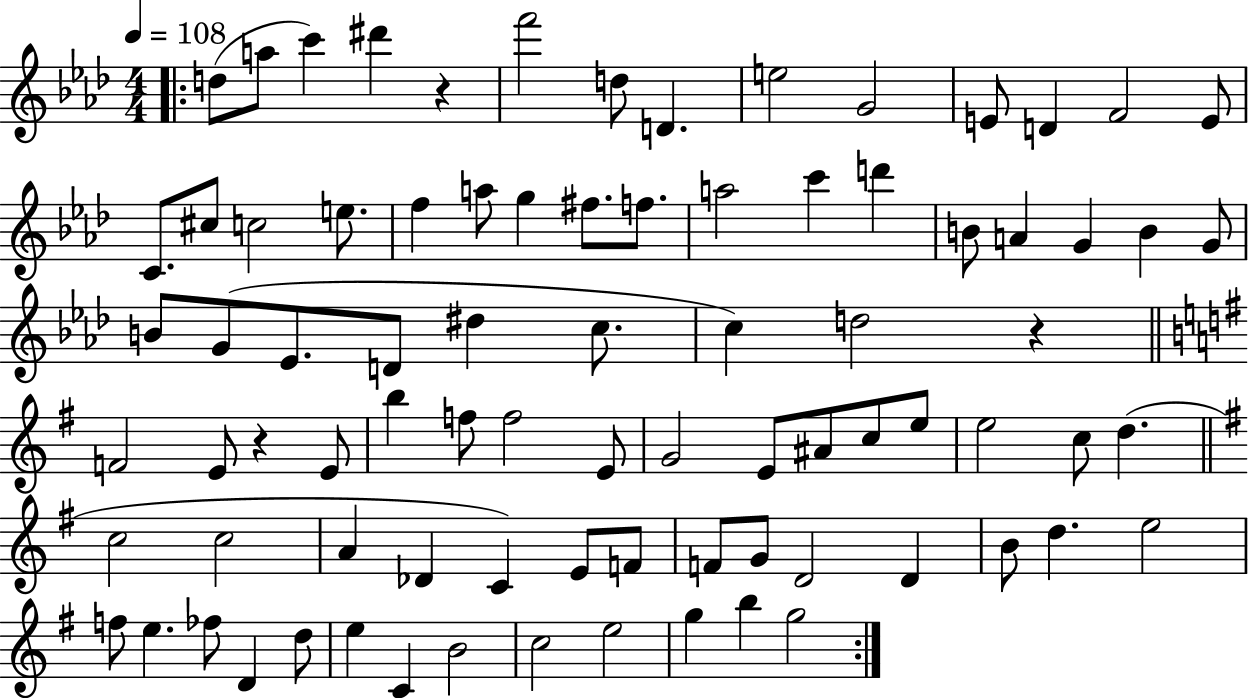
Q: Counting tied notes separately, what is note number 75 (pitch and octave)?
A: B4